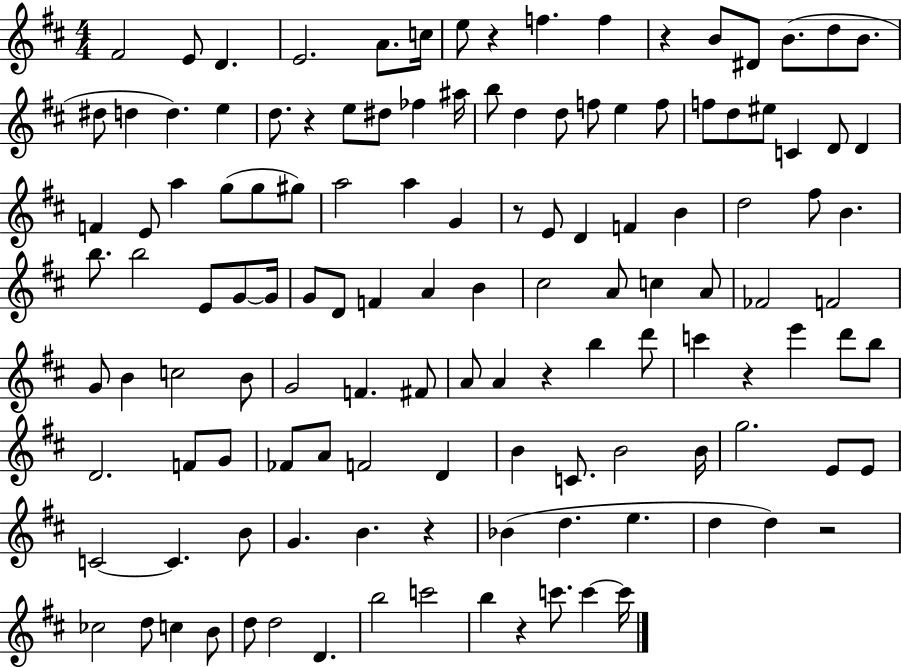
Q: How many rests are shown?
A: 9